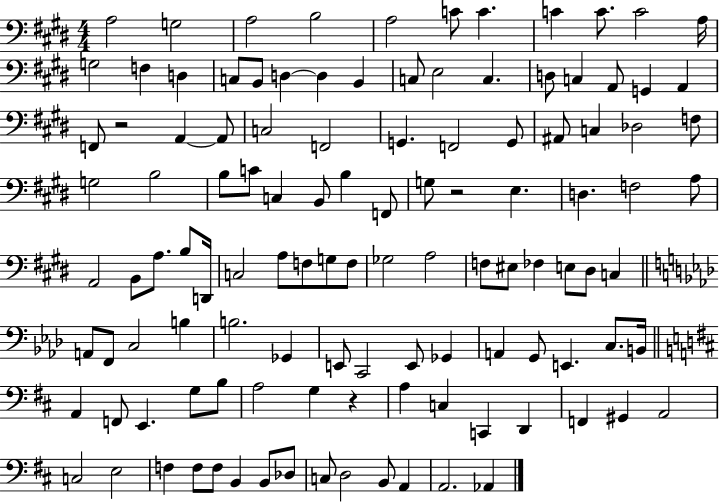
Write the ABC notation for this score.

X:1
T:
M:4/4
L:1/8
K:E clef=bass
A,4 =G,4 | A,4 B,4 | A,4 =C =C3 | =C2 =C3/2 =C4 A,/2 |
=G,4 =F,2 =D,2 | =C, B,, =D,2- =D,2 B,,2 | =C, E,4 =C,3 | =D, =C,2 A,, =G,,2 A,,2 |
=F,, z4 A,,2- A,, | =C,4 =F,,4 | =G,,3 =F,,4 =G,, | ^A,, =C,2 _D,4 =F, |
=G,4 B,4 | B, =C =C,2 B,, B,2 =F,, | =G, z4 E,3 | =D,3 =F,4 A, |
A,,4 B,, A,3/2 B, =D,,/2 | =C,4 A, =F, =G, =F, | _G,4 A,4 | =F, ^E, _F,2 =E, D, =C,2 ||
K:Ab clef=bass
=A,, F,, C,4 =B,2 | =B,6 _G,,2 | =E,, C,,4 =E,, _G,,2 | =A,,2 G,, =E,,3 C,3/2 =B,,/2 ||
K:Bm clef=bass
A,,2 =F,, E,,3 G, B, | A,4 G,2 z2 | A,2 =C,2 =C,,2 D,,2 | =F,,2 ^G,,2 A,,4 |
=C,4 E,4 | =F,2 =F, =F, B,,2 B,, _D, | =C, D,4 B,, A,,2 | A,,6 _A,,2 |]